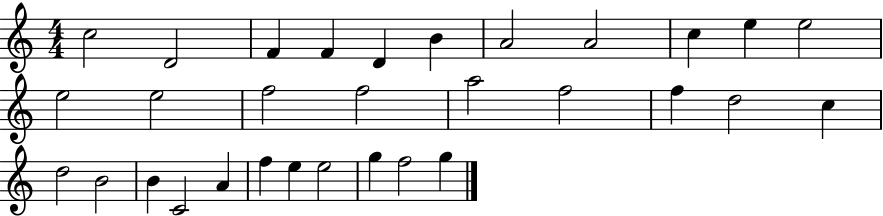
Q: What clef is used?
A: treble